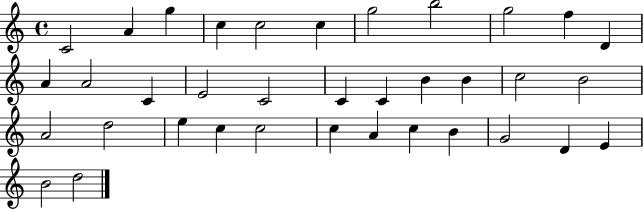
{
  \clef treble
  \time 4/4
  \defaultTimeSignature
  \key c \major
  c'2 a'4 g''4 | c''4 c''2 c''4 | g''2 b''2 | g''2 f''4 d'4 | \break a'4 a'2 c'4 | e'2 c'2 | c'4 c'4 b'4 b'4 | c''2 b'2 | \break a'2 d''2 | e''4 c''4 c''2 | c''4 a'4 c''4 b'4 | g'2 d'4 e'4 | \break b'2 d''2 | \bar "|."
}